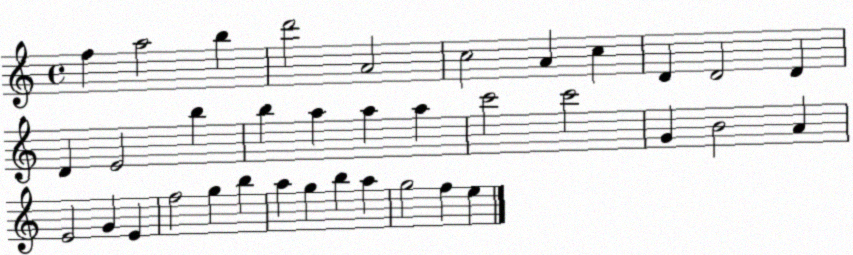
X:1
T:
M:C
L:1/8
K:C
f2 a4 b2 | d'4 A4 | c4 A2 c2 | D2 D4 D2 |
D2 E4 b2 | b2 a2 a2 a2 | c'4 c'4 | G2 B4 A2 |
E4 G2 E2 | f4 g2 b2 | a2 g2 b2 a2 | g4 f2 e2 |]